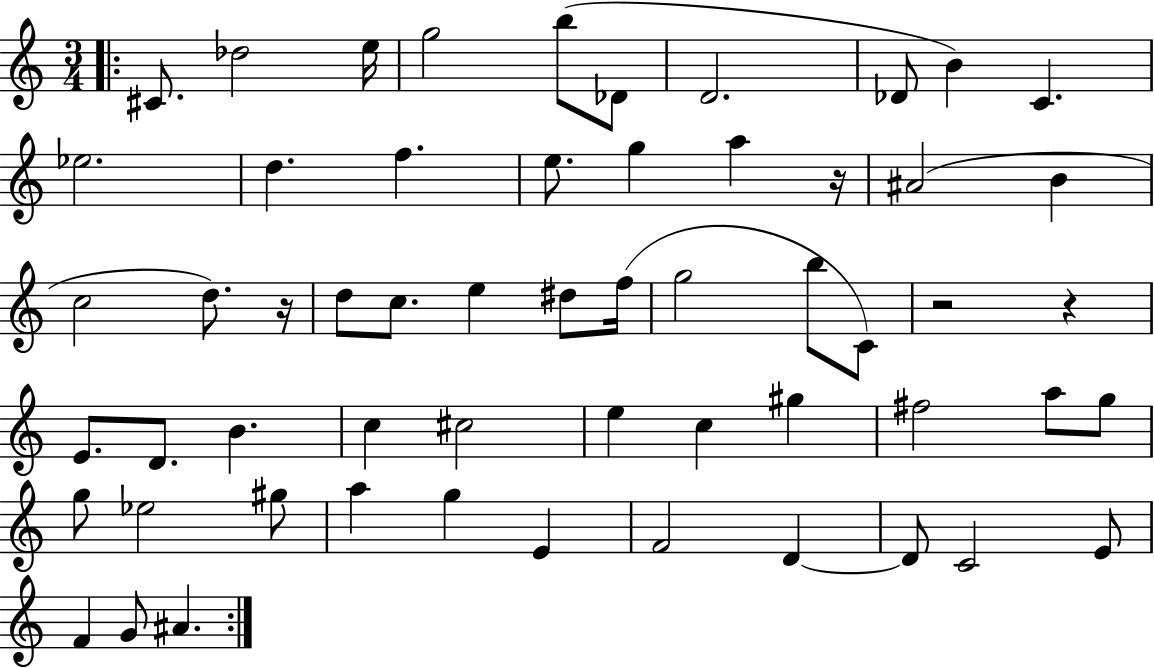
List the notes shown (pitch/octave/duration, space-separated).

C#4/e. Db5/h E5/s G5/h B5/e Db4/e D4/h. Db4/e B4/q C4/q. Eb5/h. D5/q. F5/q. E5/e. G5/q A5/q R/s A#4/h B4/q C5/h D5/e. R/s D5/e C5/e. E5/q D#5/e F5/s G5/h B5/e C4/e R/h R/q E4/e. D4/e. B4/q. C5/q C#5/h E5/q C5/q G#5/q F#5/h A5/e G5/e G5/e Eb5/h G#5/e A5/q G5/q E4/q F4/h D4/q D4/e C4/h E4/e F4/q G4/e A#4/q.